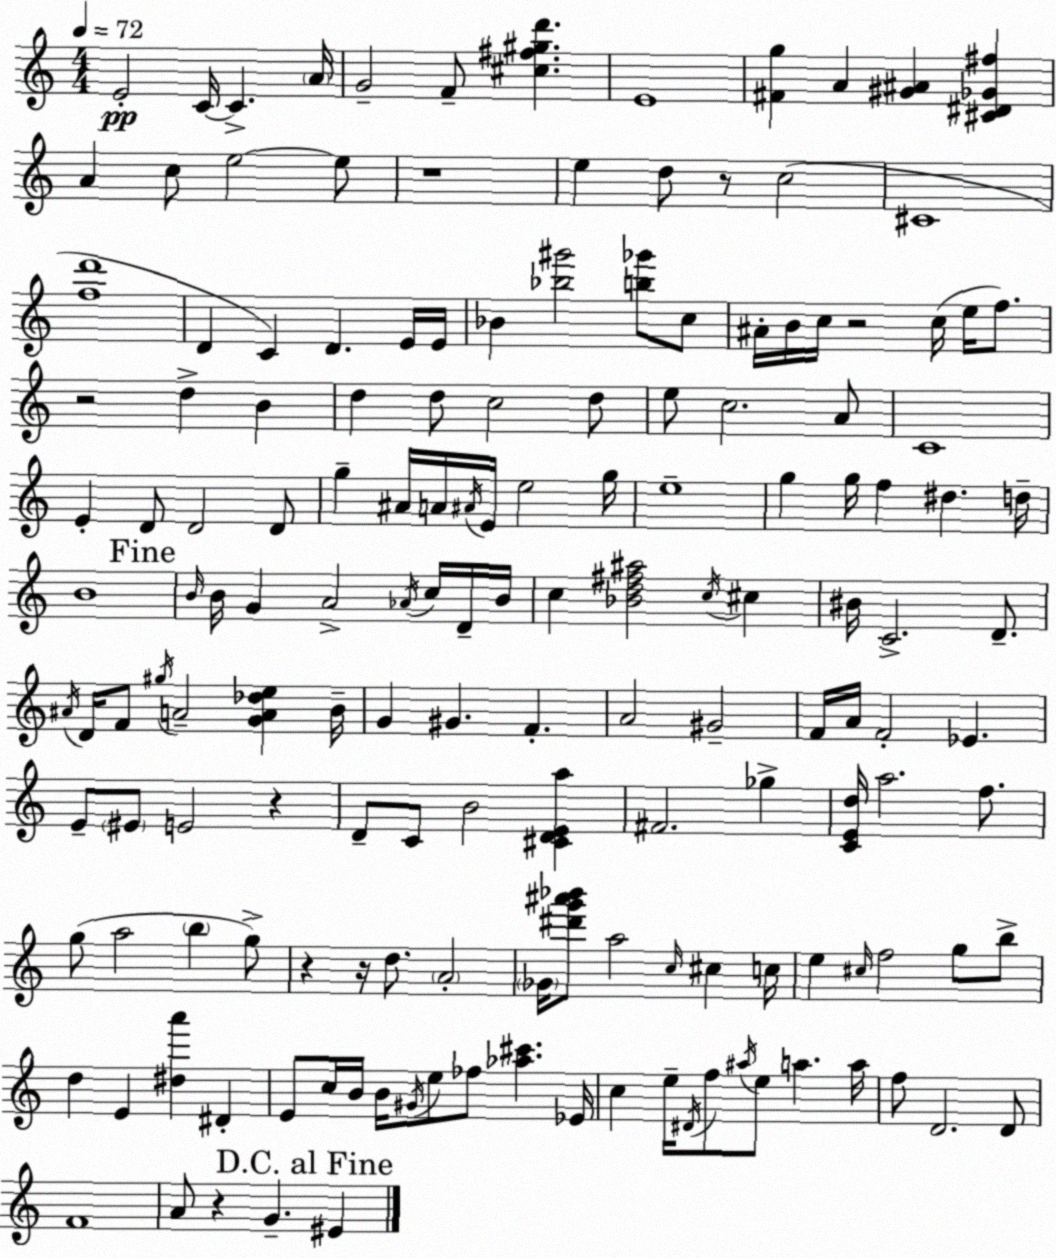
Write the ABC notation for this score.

X:1
T:
M:4/4
L:1/8
Q:1/4=72
K:C
!pp!.E4 C/2- !accent!C3 A/2 | !tenuto!G4 !tenuto!F [^c^f^gd']3 | E8 | [^Fg]2 A2 [^G^A]2 [^C^D_G^f]2 |
A2 c e4- e | z8 | e2 d z (c4 | ^C8 |
[fd']8 | D2 C2) D3 E/2 E/2 | _B2 [_b^g']4 [=b_g'] c | .^A/2 B/2 c/2 z4 (c/2 e/2 f3/2) |
z4 !accent!d2 B2 | d2 d c4 d | e c6 A | C8 |
.E2 D D4 D | !tenuto!g2 ^A/2 =A/2 {/^A/2} E/2 e4 g/2 | !tenuto!e8 | g2 g/2 f2 ^d3 !tenuto!=d/2 |
B8 "^Fine"| {B/2} B/2 G2 !accent!A4 {/_A/2} c/2 !tenuto!D/2 B/2 | c2 [_Bd^f^a]4 {/c/2} ^c2 | ^B/2 !accent!C6 !tenuto!D3/2 |
{/^A/2} D/2 F {/^g/2} !tenuto!=A4 [=G=A_de]2 !tenuto!B/2 | G2 ^G3 .F3 | A4 !tenuto!^G4 | F/2 A/2 .F4 _E3 |
!tenuto!E ^E =E4 z2 | !tenuto!D C B4 [^CDEa]2 | ^F6 !accent!_g2 | [CEd]/2 a6 f3/2 |
(g a4 b2 !accent!g) | z2 z/2 d3/2 .A4 | _G/2 [^d'=g'^a'_b'] =a4 {c/2} ^c2 =c/2 | e2 {^c/2} f4 g !accent!b |
d2 E2 [^da']2 .^D2 | E c/2 B/2 B/2 {/^G/2} e _f [_a^c']3 _E/2 | c2 !tenuto!e/2 {/^D/2} f {/^a/2} e =a3 =a/2 | f D6 D |
F8 | A z2 !tenuto!G3 ^E2 "^D.C. al Fine"|]